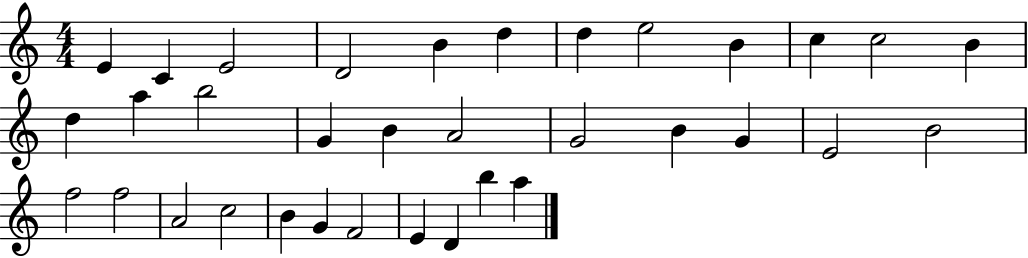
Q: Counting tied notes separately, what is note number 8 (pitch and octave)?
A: E5